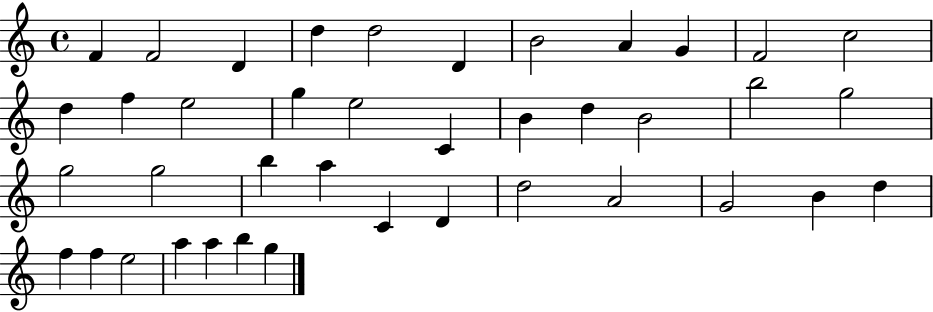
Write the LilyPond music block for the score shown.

{
  \clef treble
  \time 4/4
  \defaultTimeSignature
  \key c \major
  f'4 f'2 d'4 | d''4 d''2 d'4 | b'2 a'4 g'4 | f'2 c''2 | \break d''4 f''4 e''2 | g''4 e''2 c'4 | b'4 d''4 b'2 | b''2 g''2 | \break g''2 g''2 | b''4 a''4 c'4 d'4 | d''2 a'2 | g'2 b'4 d''4 | \break f''4 f''4 e''2 | a''4 a''4 b''4 g''4 | \bar "|."
}